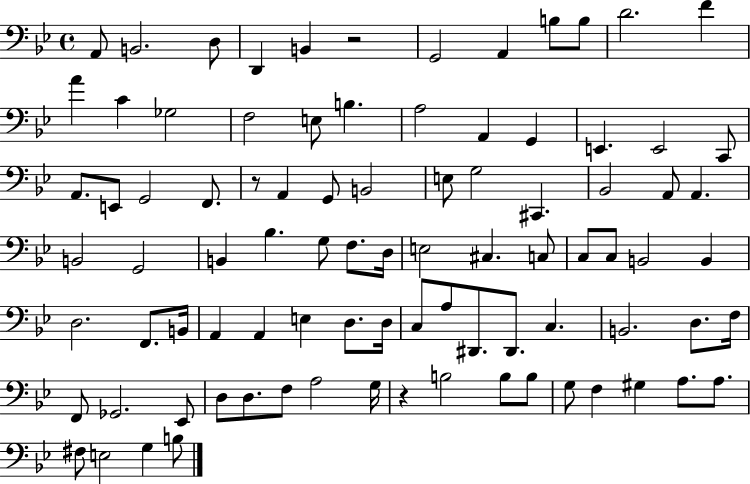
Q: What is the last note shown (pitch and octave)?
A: B3